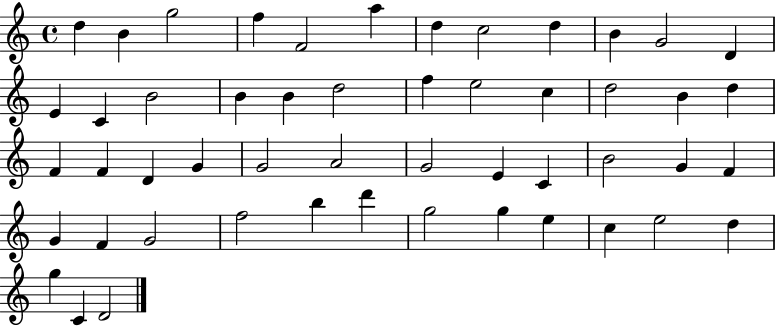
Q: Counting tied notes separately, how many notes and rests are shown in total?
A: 51